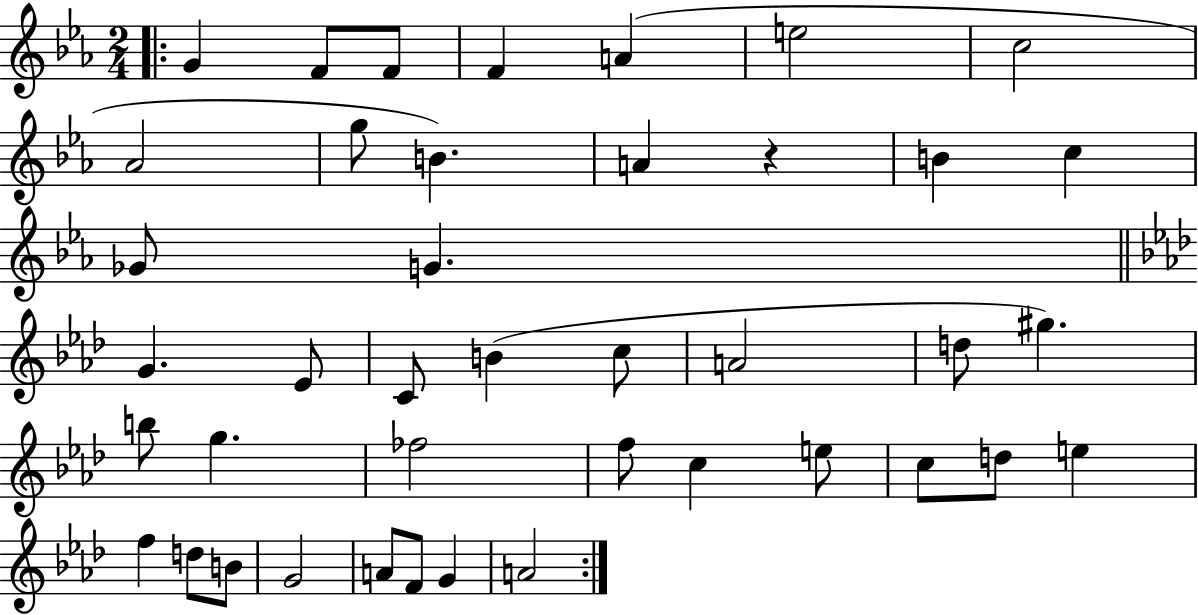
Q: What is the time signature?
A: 2/4